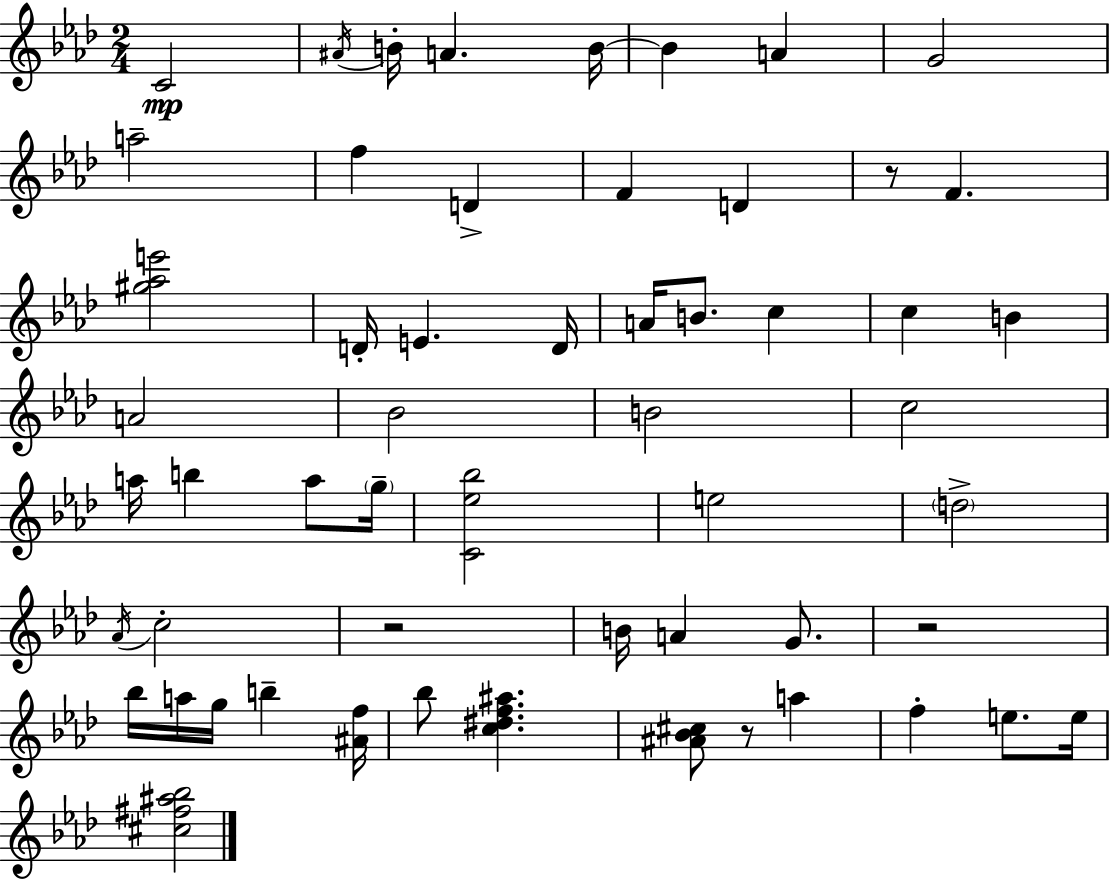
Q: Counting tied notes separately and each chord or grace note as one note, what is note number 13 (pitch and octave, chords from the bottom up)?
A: D4